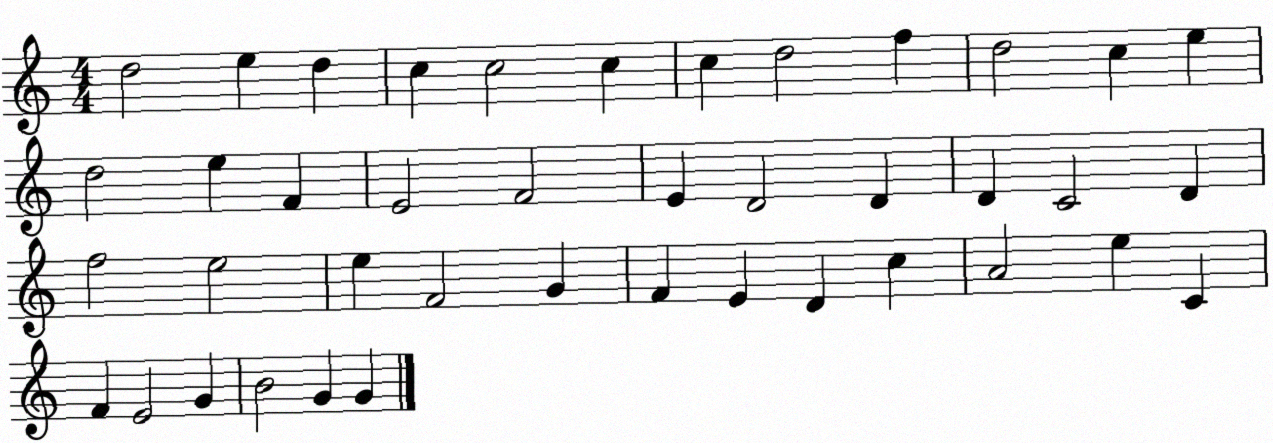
X:1
T:
M:4/4
L:1/8
K:C
d4 e2 d2 | c2 c4 c2 | c2 d4 f2 | d4 c2 e2 |
d4 e2 F2 | E4 F4 | E2 D4 D2 | D2 C4 D2 |
f4 e4 | e2 F4 G2 | F2 E2 D2 c2 | A4 e2 C2 |
F2 E4 G2 | B4 G2 G2 |]